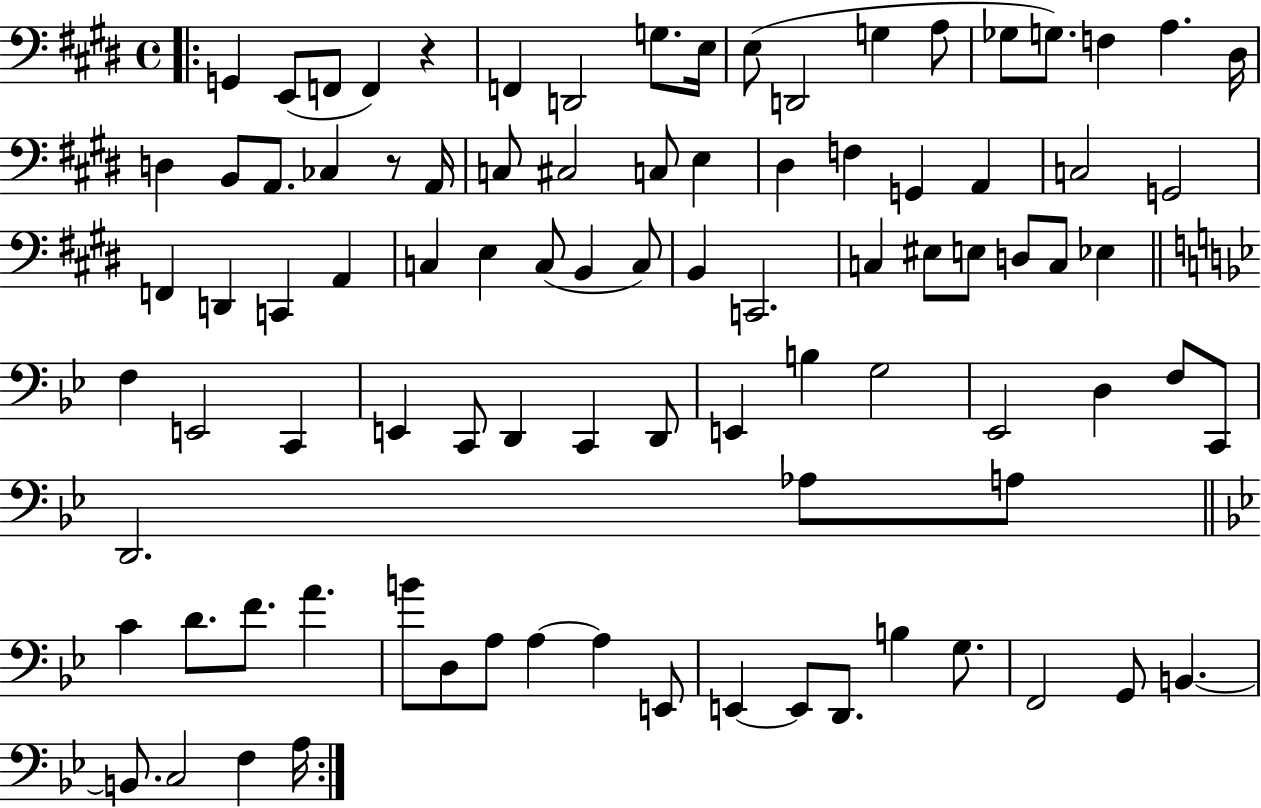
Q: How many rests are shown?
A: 2